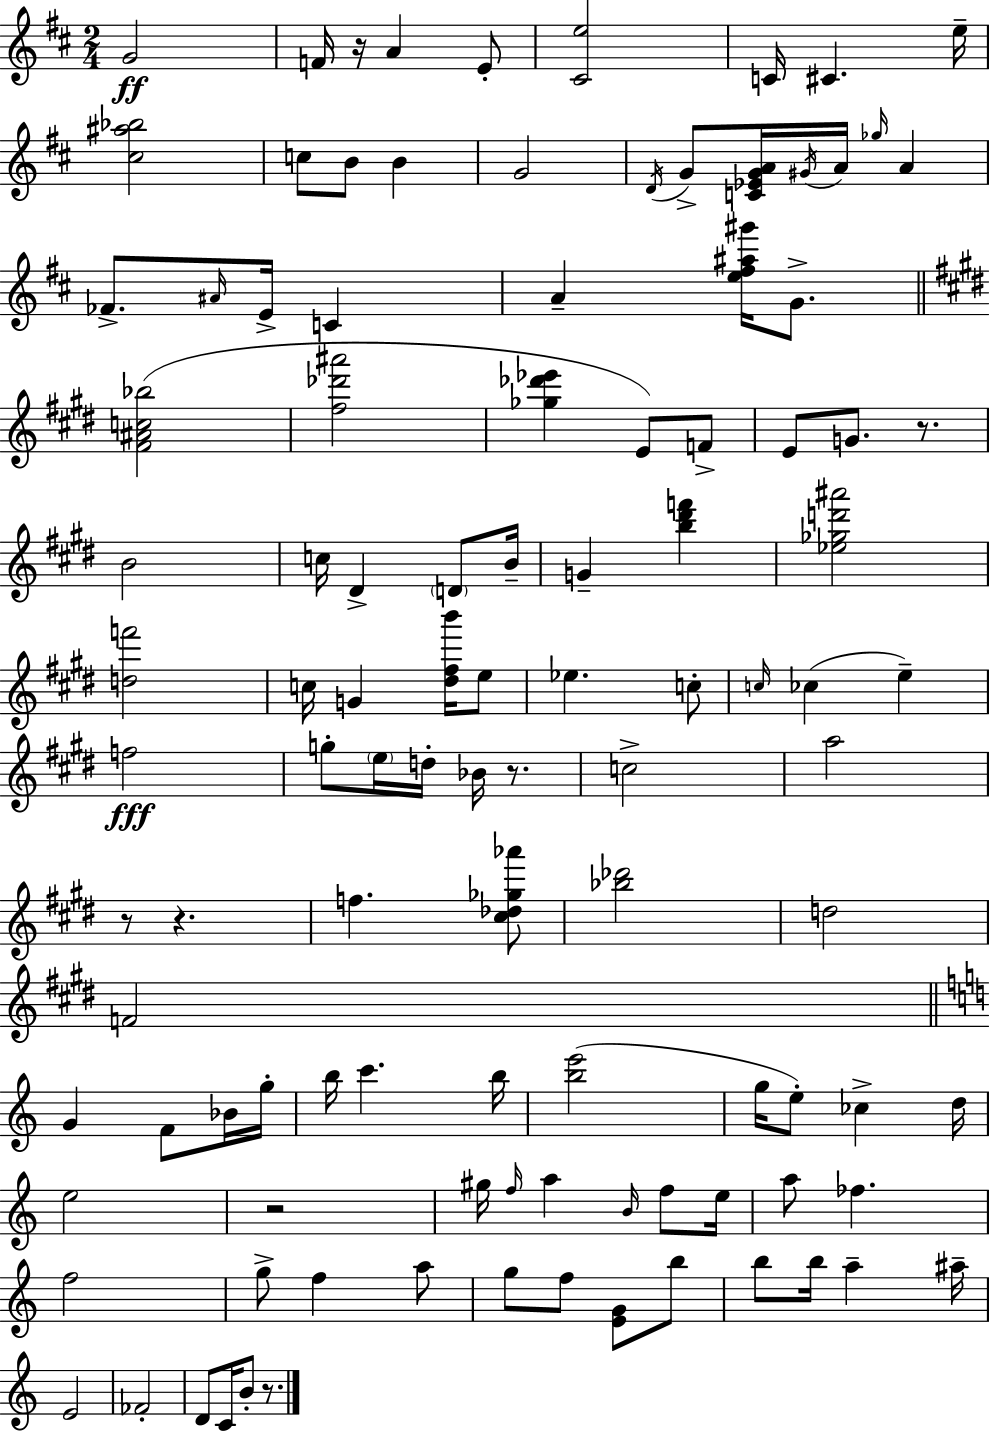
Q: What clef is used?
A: treble